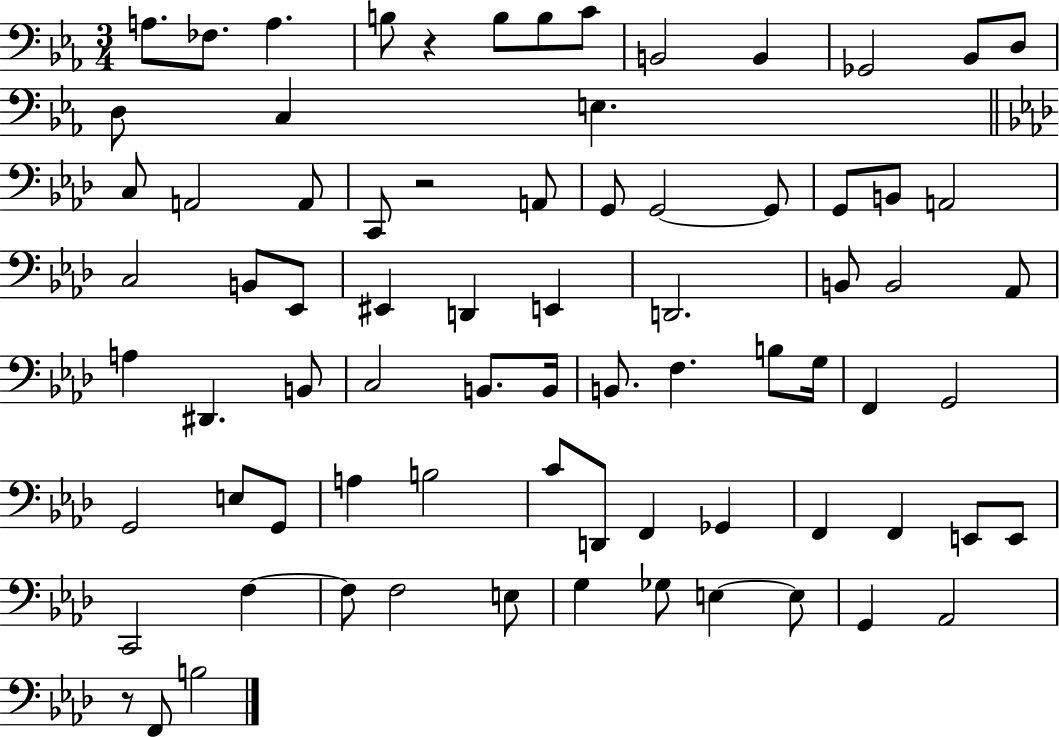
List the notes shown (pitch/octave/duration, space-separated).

A3/e. Fb3/e. A3/q. B3/e R/q B3/e B3/e C4/e B2/h B2/q Gb2/h Bb2/e D3/e D3/e C3/q E3/q. C3/e A2/h A2/e C2/e R/h A2/e G2/e G2/h G2/e G2/e B2/e A2/h C3/h B2/e Eb2/e E#2/q D2/q E2/q D2/h. B2/e B2/h Ab2/e A3/q D#2/q. B2/e C3/h B2/e. B2/s B2/e. F3/q. B3/e G3/s F2/q G2/h G2/h E3/e G2/e A3/q B3/h C4/e D2/e F2/q Gb2/q F2/q F2/q E2/e E2/e C2/h F3/q F3/e F3/h E3/e G3/q Gb3/e E3/q E3/e G2/q Ab2/h R/e F2/e B3/h